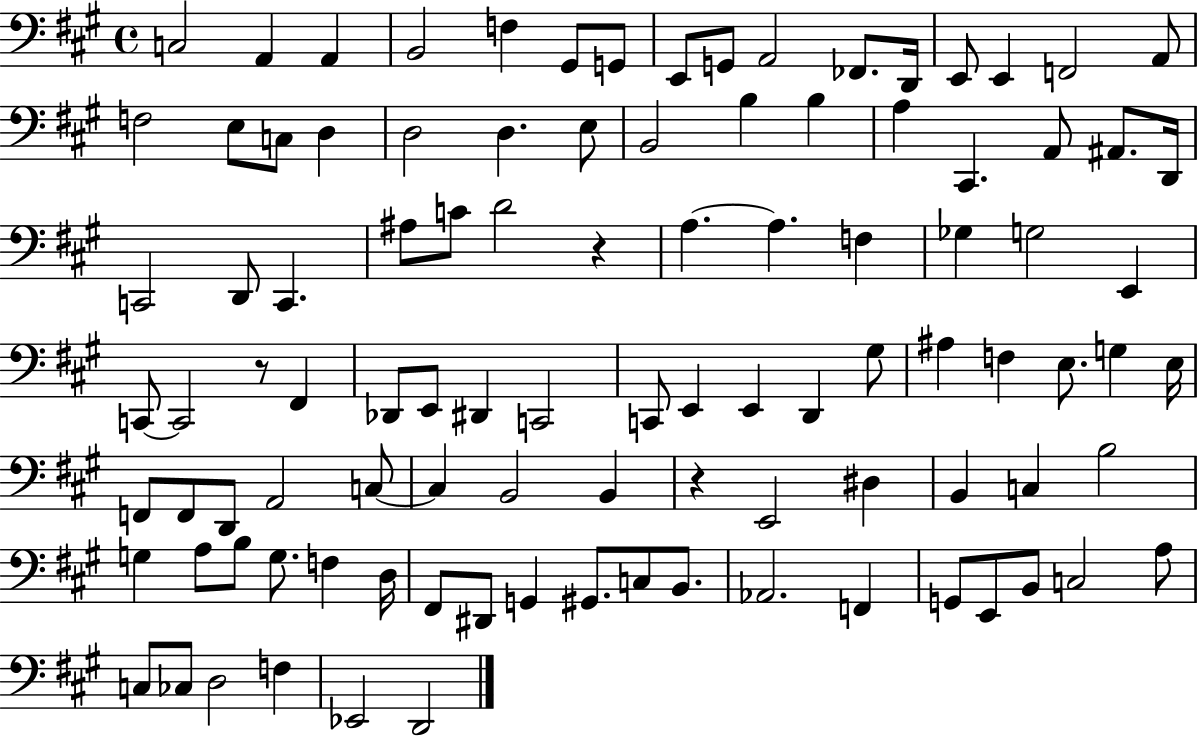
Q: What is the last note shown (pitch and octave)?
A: D2